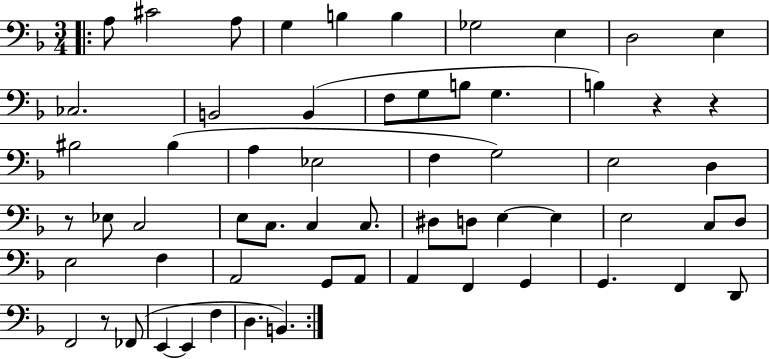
X:1
T:
M:3/4
L:1/8
K:F clef=bass
|: A, ^C4 A, | G,2 =B,2 =B,2 | _G,4 E,2 | D,4 E,2 |
_C,6 | =B,,4 (=B,,2 | F, G, =B, G,3 | =B,2) z2 z2 |
^B,4 (^B,2 | A,2 _E,4 | F,2 G,4) | E,4 D,2 |
z _E, C,4 | E, C,3/2 C,2 C,3/2 | ^D, =D, E,2- E,2 | E,4 C, D, |
E,4 F,2 | A,,4 G,, A,, | A,,2 F,,2 G,,2 | G,,3 F,,2 D,, |
F,,4 z (_F,, | E,,2- E,,2 F,2 | D,3 =B,,3) :|